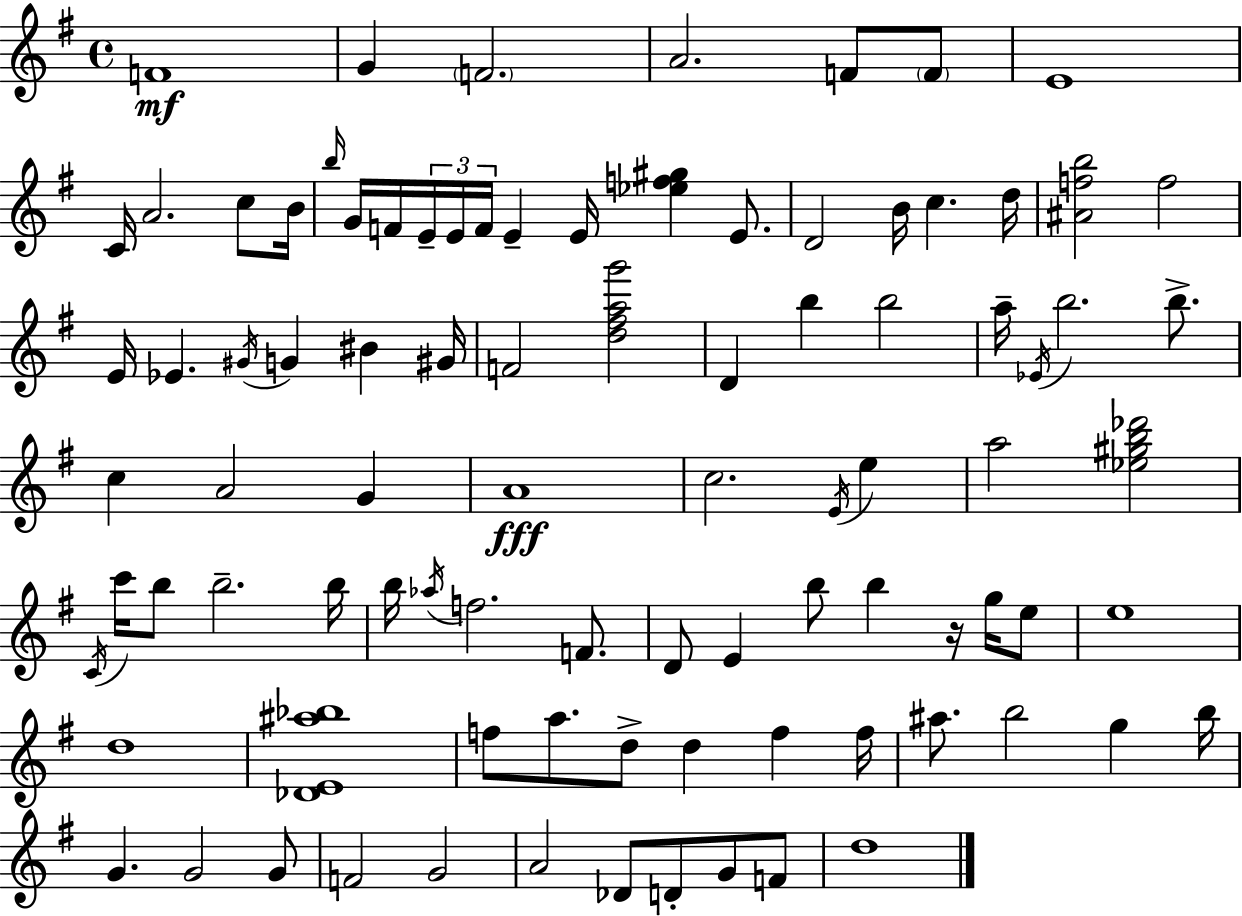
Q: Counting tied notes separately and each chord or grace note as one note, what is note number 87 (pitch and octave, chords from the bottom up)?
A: D4